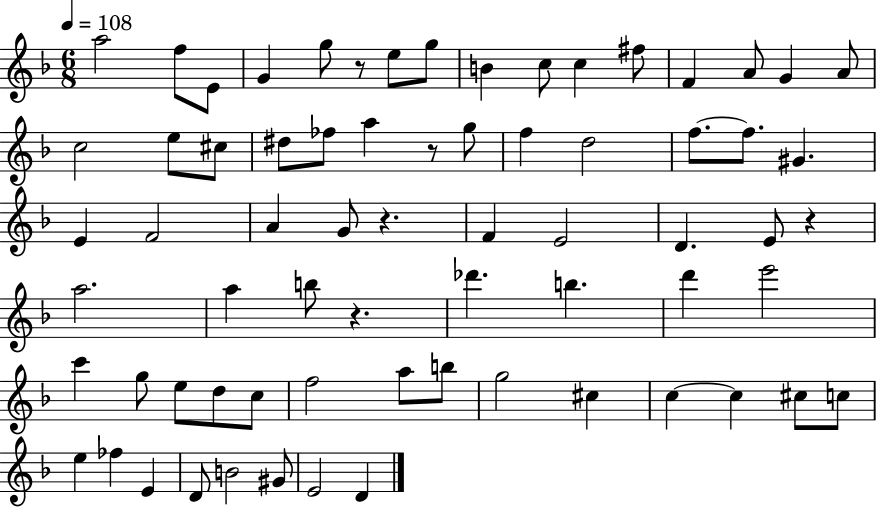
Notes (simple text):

A5/h F5/e E4/e G4/q G5/e R/e E5/e G5/e B4/q C5/e C5/q F#5/e F4/q A4/e G4/q A4/e C5/h E5/e C#5/e D#5/e Fb5/e A5/q R/e G5/e F5/q D5/h F5/e. F5/e. G#4/q. E4/q F4/h A4/q G4/e R/q. F4/q E4/h D4/q. E4/e R/q A5/h. A5/q B5/e R/q. Db6/q. B5/q. D6/q E6/h C6/q G5/e E5/e D5/e C5/e F5/h A5/e B5/e G5/h C#5/q C5/q C5/q C#5/e C5/e E5/q Fb5/q E4/q D4/e B4/h G#4/e E4/h D4/q